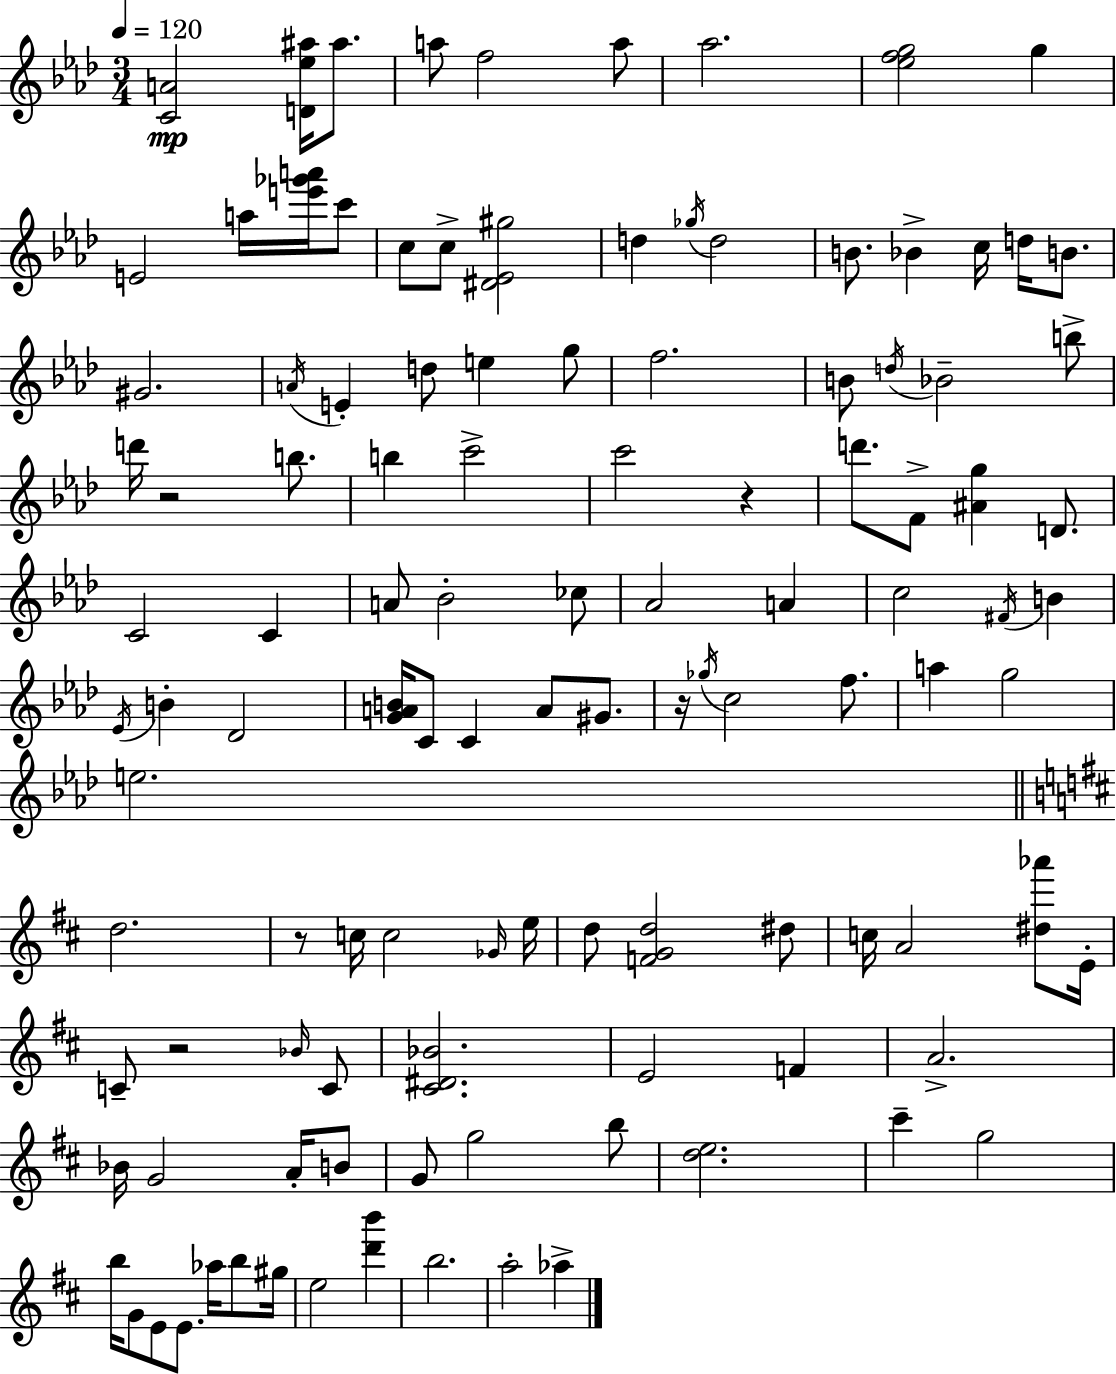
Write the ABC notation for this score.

X:1
T:
M:3/4
L:1/8
Q:1/4=120
K:Ab
!mp![C=A]4 [=De^a]/2 ^a3/2 | =a f4 =a | a6 | [efg]4 g2 |
=E4 =a/2 [=e'_g'=a']/2 c' | c !accent!c [^DE^g]4 | =d2 {/_g/2} =d4 | =B3/2 !accent!_B2 c/2 =d/2 =B3/2 |
^G6 | {/=A/2} .=E2 =d =e2 g | f6 | =B {/=d/2} !tenuto!_B4 !accent!=b |
=d'/2 z4 =b3/2 | =b2 !accent!c'4 | c'4 z2 | =d'3/2 !accent!F [^Ag]2 =D3/2 |
C4 C2 | =A .B4 _c | A4 =A2 | c4 {/^F/2} =B2 |
{/E/2} .=B2 D4 | [G=A=B]/2 C C2 =A ^G3/2 | z/2 {/_g/2} c4 f3/2 | =a2 g4 |
=e6 ||
K:D
d6 | z =c/2 =c4 {_G/2} e/2 | d [=FGd]4 ^d | =c/2 A4 [^d_a'] .E/2 |
!tenuto!=C z4 {_B/2} =C | [C^D_B]6 | E4 =F2 | !accent!A6 |
_B/2 G4 .A/2 =B | G g4 b | [de]6 | !tenuto!c'2 g4 |
b/2 G E E3/2 _a/2 b ^g/2 | e4 [d'b']2 | b6 | .a4 !accent!_a2 |]